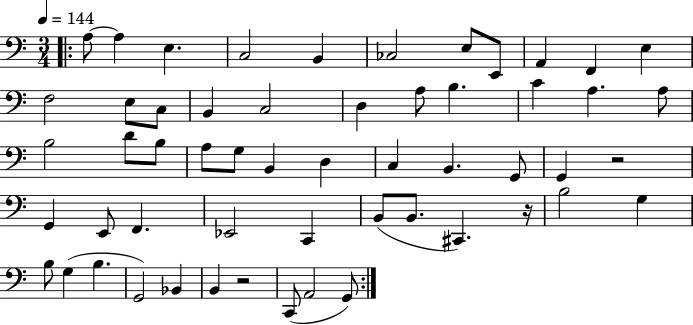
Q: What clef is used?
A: bass